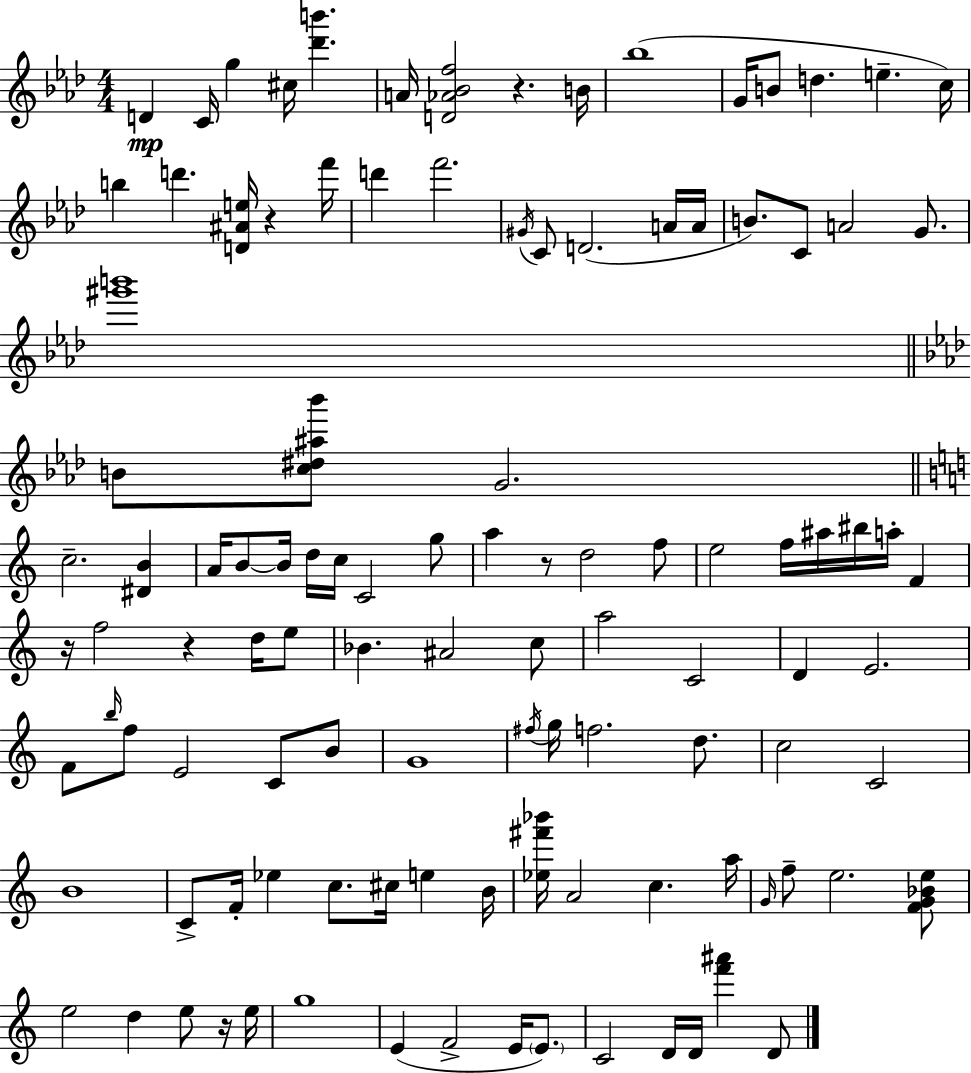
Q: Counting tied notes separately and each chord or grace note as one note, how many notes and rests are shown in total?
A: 110